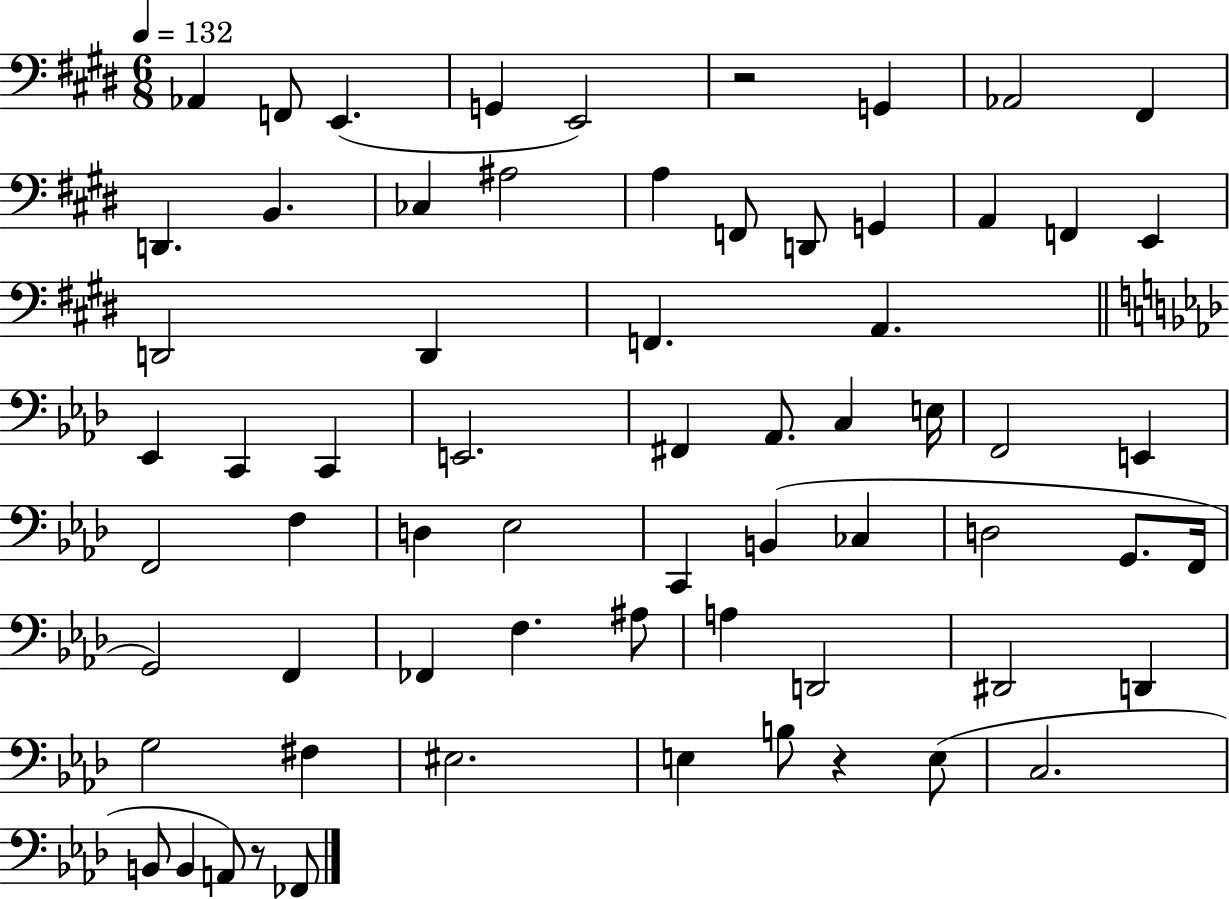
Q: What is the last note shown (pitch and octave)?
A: Fb2